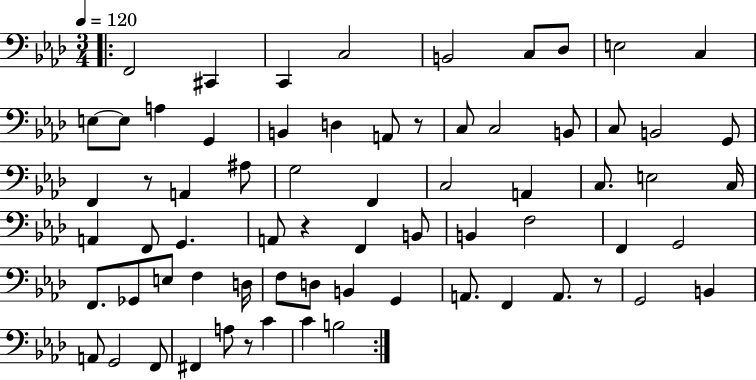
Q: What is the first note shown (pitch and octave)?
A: F2